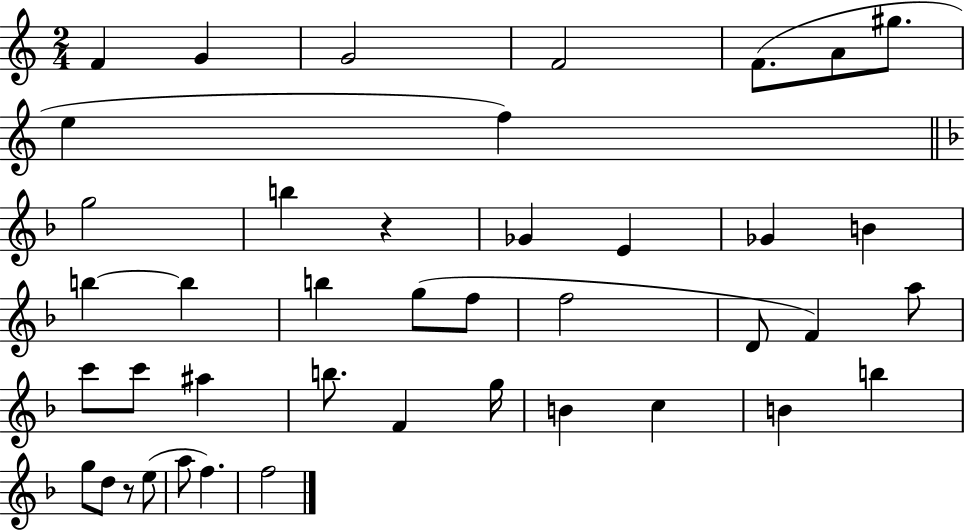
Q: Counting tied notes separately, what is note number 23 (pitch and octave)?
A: F4